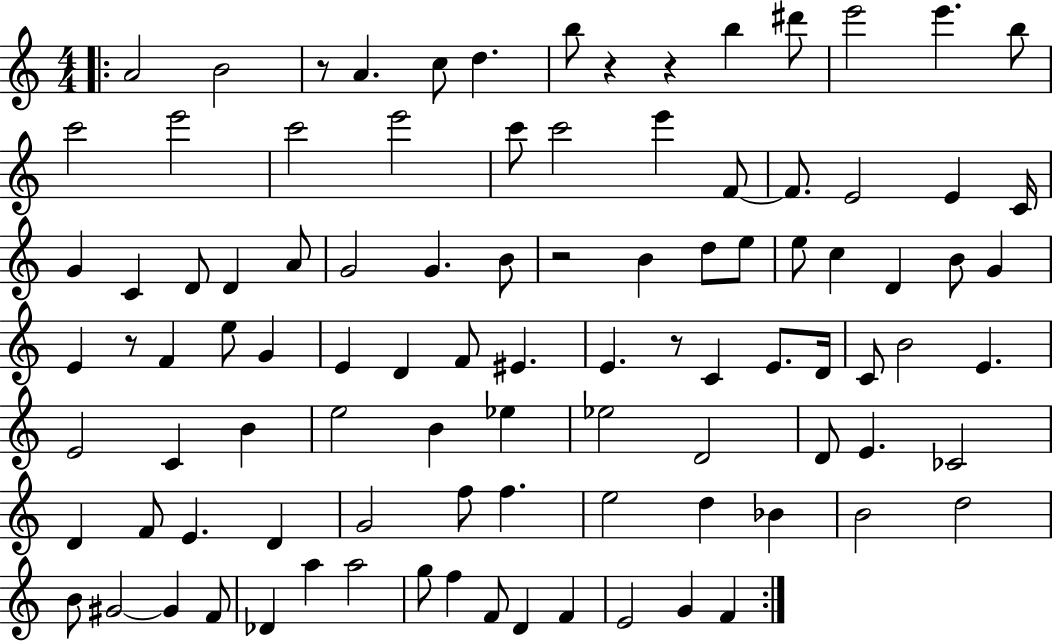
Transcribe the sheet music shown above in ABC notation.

X:1
T:
M:4/4
L:1/8
K:C
|: A4 B4 | z A3 c d3 | b z2 z2 b2 ^d' | e'4 e'3 b |
c'4 e'4 | c'4 e'4 | c' c'4 e'2 F- | F3/2 E4 E2 C/2 |
G2 C2 D D2 A | G4 G3 B | z4 B2 d e | e c2 D2 B G2 |
E2 z F2 e G2 | E2 D2 F ^E3 | E3 z C2 E3/2 D/2 | C B4 E3 |
E4 C2 B2 | e4 B2 _e2 | _e4 D4 | D E3 _C4 |
D2 F E3 D2 | G4 f f3 | e4 d2 _B2 | B4 d4 |
B ^G4- ^G2 F | _D2 a2 a4 | g f2 F D2 F2 | E4 G2 F2 :|